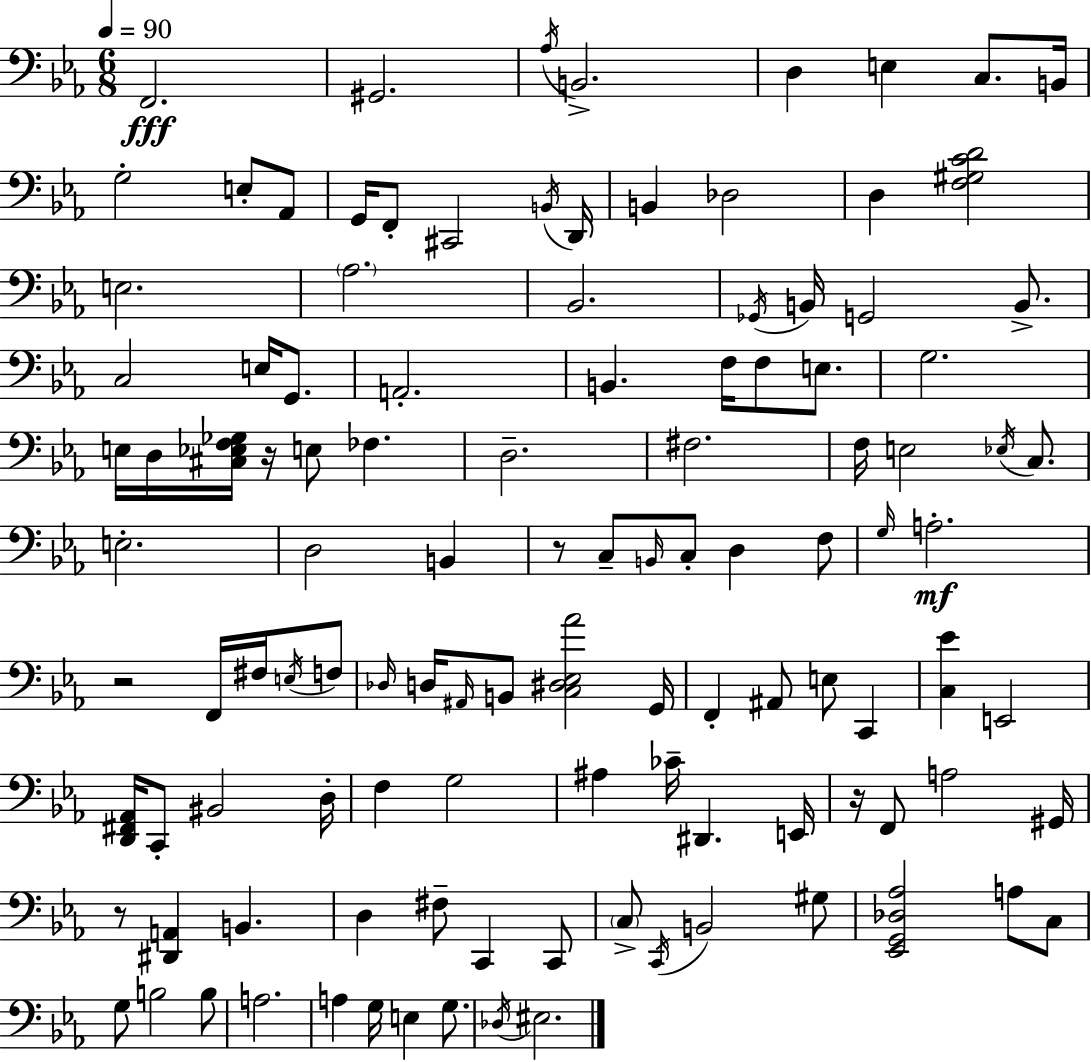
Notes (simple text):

F2/h. G#2/h. {Ab3/s} B2/h. D3/q E3/q C3/e. B2/s G3/h E3/e Ab2/e G2/s F2/e C#2/h {B2/s} D2/s B2/q Db3/h D3/q [F3,G#3,C4,D4]/h E3/h. Ab3/h. Bb2/h. {Gb2/s} B2/s G2/h B2/e. C3/h E3/s G2/e. A2/h. B2/q. F3/s F3/e E3/e. G3/h. E3/s D3/s [C#3,Eb3,F3,Gb3]/s R/s E3/e Fb3/q. D3/h. F#3/h. F3/s E3/h {Eb3/s} C3/e. E3/h. D3/h B2/q R/e C3/e {B2/s} C3/e D3/q F3/e {G3/s} A3/h. R/h F2/s F#3/s {E3/s} F3/e {Db3/s} D3/s {A#2/s} B2/e [C3,D#3,Eb3,Ab4]/h G2/s F2/q A#2/e E3/e C2/q [C3,Eb4]/q E2/h [D2,F#2,Ab2]/s C2/e B#2/h D3/s F3/q G3/h A#3/q Cb4/s D#2/q. E2/s R/s F2/e A3/h G#2/s R/e [D#2,A2]/q B2/q. D3/q F#3/e C2/q C2/e C3/e {C2/s} B2/h G#3/e [Eb2,G2,Db3,Ab3]/h A3/e C3/e G3/e B3/h B3/e A3/h. A3/q G3/s E3/q G3/e. {Db3/s} E#3/h.